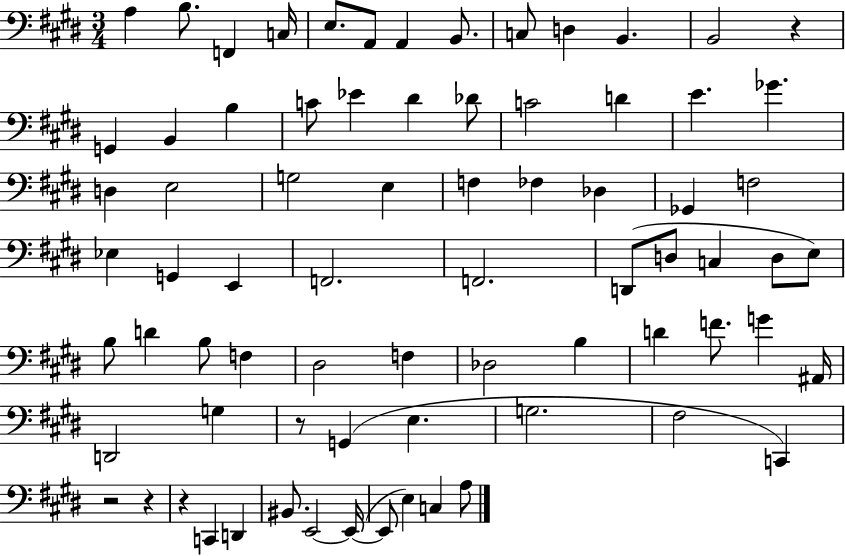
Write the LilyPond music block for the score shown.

{
  \clef bass
  \numericTimeSignature
  \time 3/4
  \key e \major
  a4 b8. f,4 c16 | e8. a,8 a,4 b,8. | c8 d4 b,4. | b,2 r4 | \break g,4 b,4 b4 | c'8 ees'4 dis'4 des'8 | c'2 d'4 | e'4. ges'4. | \break d4 e2 | g2 e4 | f4 fes4 des4 | ges,4 f2 | \break ees4 g,4 e,4 | f,2. | f,2. | d,8( d8 c4 d8 e8) | \break b8 d'4 b8 f4 | dis2 f4 | des2 b4 | d'4 f'8. g'4 ais,16 | \break d,2 g4 | r8 g,4( e4. | g2. | fis2 c,4) | \break r2 r4 | r4 c,4 d,4 | bis,8. e,2~ e,16~( | e,8 e4) c4 a8 | \break \bar "|."
}